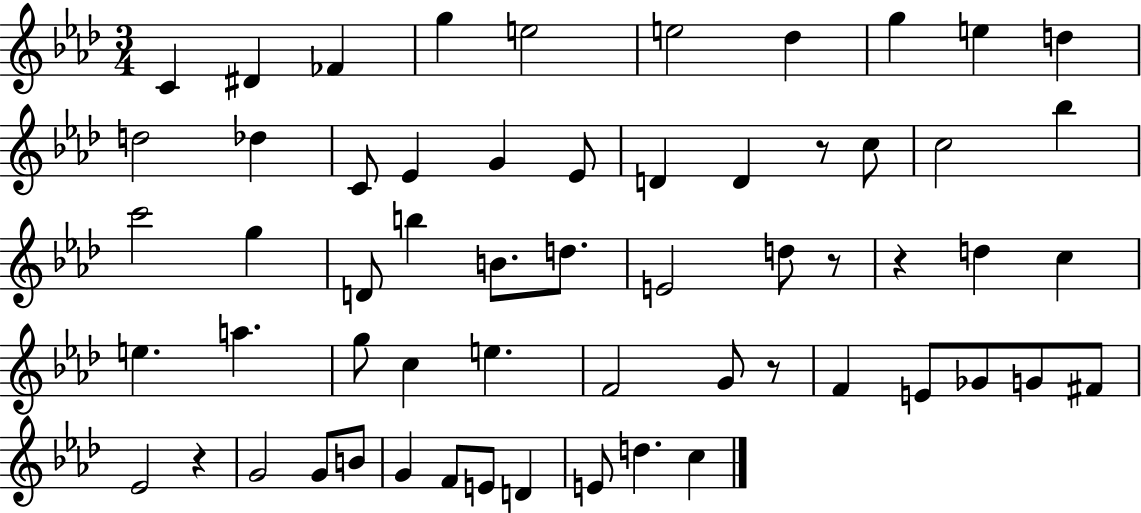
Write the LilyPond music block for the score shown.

{
  \clef treble
  \numericTimeSignature
  \time 3/4
  \key aes \major
  c'4 dis'4 fes'4 | g''4 e''2 | e''2 des''4 | g''4 e''4 d''4 | \break d''2 des''4 | c'8 ees'4 g'4 ees'8 | d'4 d'4 r8 c''8 | c''2 bes''4 | \break c'''2 g''4 | d'8 b''4 b'8. d''8. | e'2 d''8 r8 | r4 d''4 c''4 | \break e''4. a''4. | g''8 c''4 e''4. | f'2 g'8 r8 | f'4 e'8 ges'8 g'8 fis'8 | \break ees'2 r4 | g'2 g'8 b'8 | g'4 f'8 e'8 d'4 | e'8 d''4. c''4 | \break \bar "|."
}